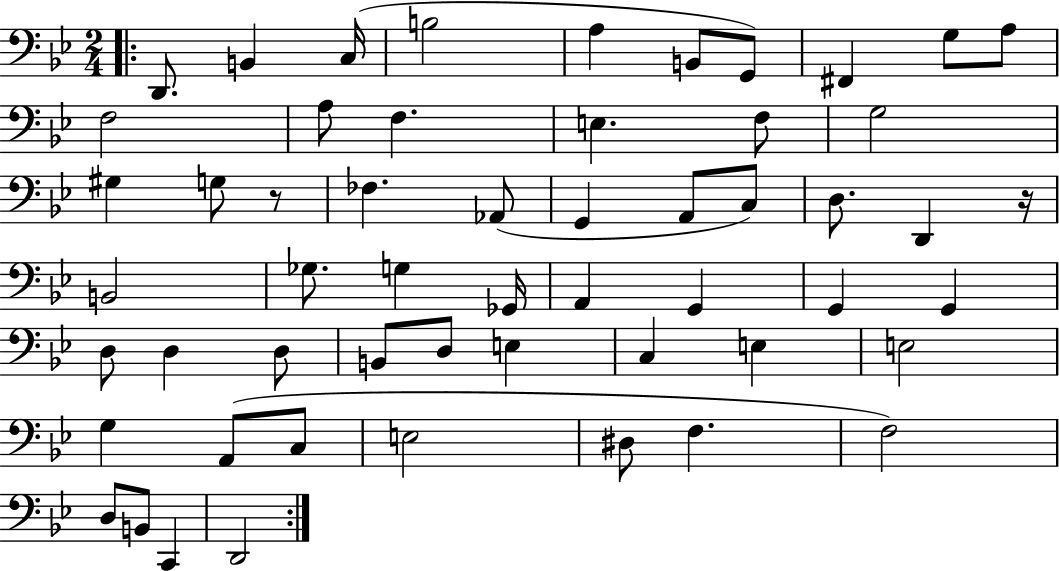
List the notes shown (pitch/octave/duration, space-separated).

D2/e. B2/q C3/s B3/h A3/q B2/e G2/e F#2/q G3/e A3/e F3/h A3/e F3/q. E3/q. F3/e G3/h G#3/q G3/e R/e Fb3/q. Ab2/e G2/q A2/e C3/e D3/e. D2/q R/s B2/h Gb3/e. G3/q Gb2/s A2/q G2/q G2/q G2/q D3/e D3/q D3/e B2/e D3/e E3/q C3/q E3/q E3/h G3/q A2/e C3/e E3/h D#3/e F3/q. F3/h D3/e B2/e C2/q D2/h